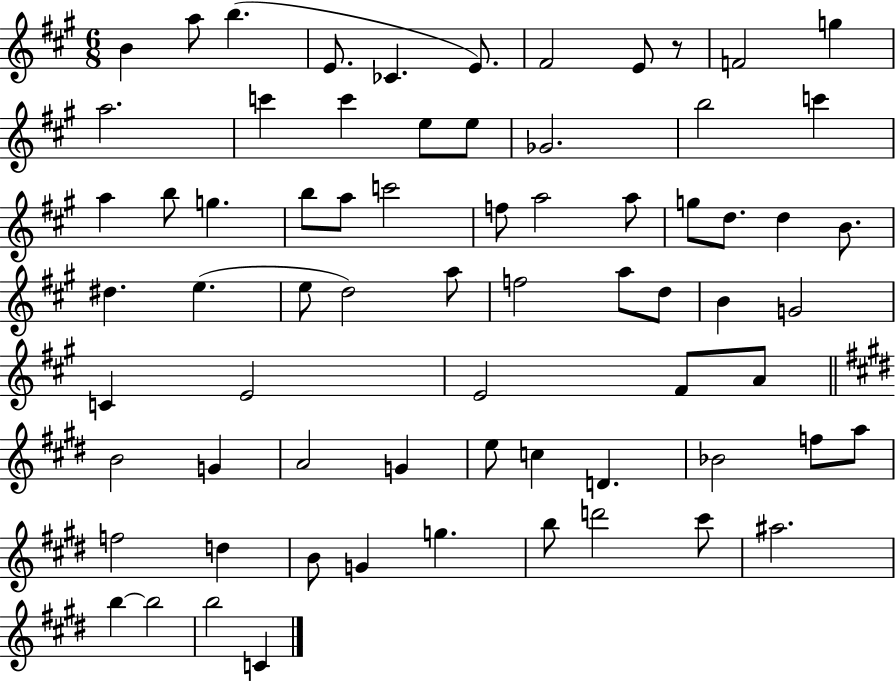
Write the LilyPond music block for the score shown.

{
  \clef treble
  \numericTimeSignature
  \time 6/8
  \key a \major
  b'4 a''8 b''4.( | e'8. ces'4. e'8.) | fis'2 e'8 r8 | f'2 g''4 | \break a''2. | c'''4 c'''4 e''8 e''8 | ges'2. | b''2 c'''4 | \break a''4 b''8 g''4. | b''8 a''8 c'''2 | f''8 a''2 a''8 | g''8 d''8. d''4 b'8. | \break dis''4. e''4.( | e''8 d''2) a''8 | f''2 a''8 d''8 | b'4 g'2 | \break c'4 e'2 | e'2 fis'8 a'8 | \bar "||" \break \key e \major b'2 g'4 | a'2 g'4 | e''8 c''4 d'4. | bes'2 f''8 a''8 | \break f''2 d''4 | b'8 g'4 g''4. | b''8 d'''2 cis'''8 | ais''2. | \break b''4~ b''2 | b''2 c'4 | \bar "|."
}